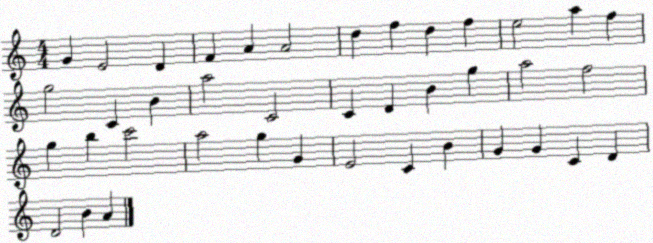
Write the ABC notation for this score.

X:1
T:
M:4/4
L:1/8
K:C
G2 E4 D2 | F2 A2 A4 | d2 f2 d2 f2 | e4 a2 f2 |
g4 C2 B2 | a4 C4 | C2 D2 B2 g2 | a4 f4 |
g2 b2 c'4 | a4 g2 G2 | E4 C2 B2 | G2 G2 C2 D2 |
D4 B2 A2 |]